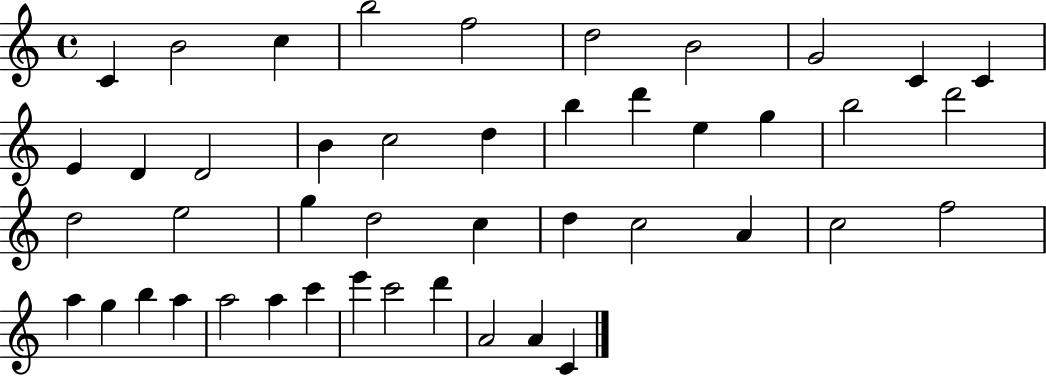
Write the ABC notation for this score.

X:1
T:
M:C
L:1/8
K:C
C2 B4 c2 | b4 f4 | d4 B4 | G4 C2 C2 |
E2 D2 D4 | B2 c4 d2 | b2 d'2 e2 g2 | b4 d'4 |
d4 e4 | g2 d4 c2 | d2 c4 A2 | c4 f4 |
a2 g2 b2 a2 | a4 a2 c'2 | e'2 c'4 d'2 | A4 A2 C2 |]